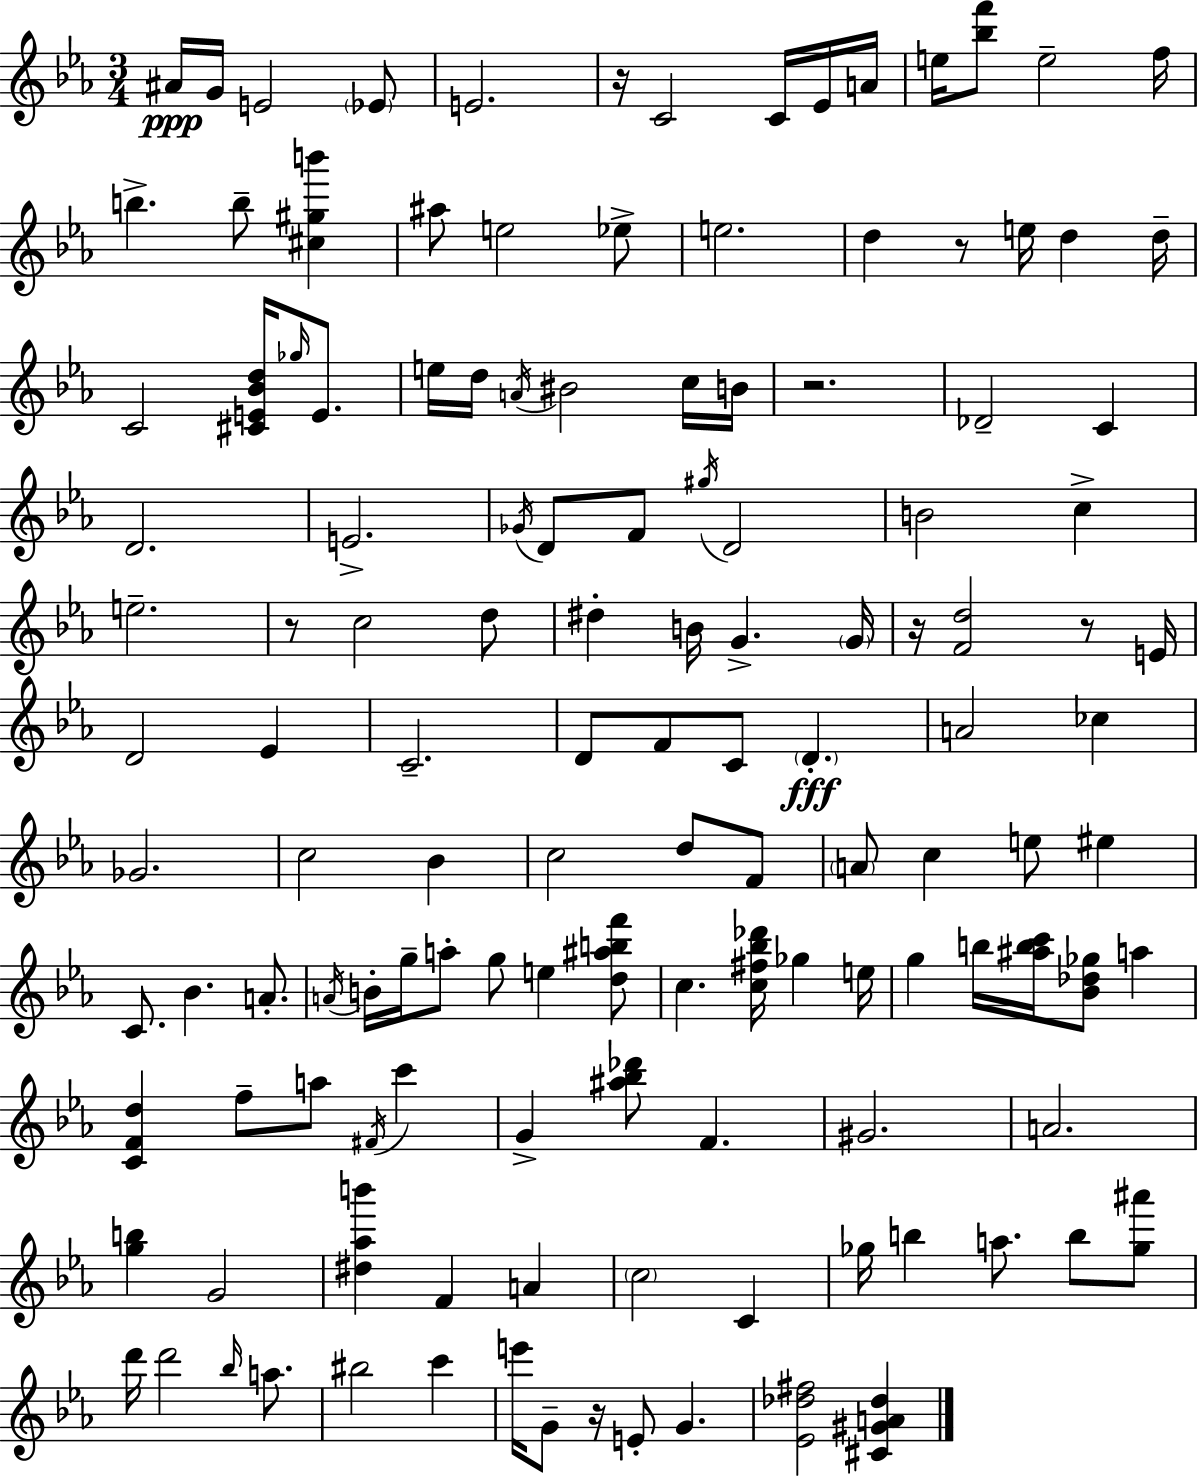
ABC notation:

X:1
T:
M:3/4
L:1/8
K:Cm
!ppp!^A/2 G/2 =E4 _E | =E6 | z/2 C4 C/2 E/2 =A/2 | =e/2 [bf'] !tenuto!=e4 f/2 |
!accent!=b3 !tenuto!=b [^c^g=b']2 | ^a =e4 !accent!_e | =e6 | d2 z =e/2 d2 !tenuto!d/2 |
C4 [^C=EBd]/2 {_g/2} =E3/2 | =e/2 d/2 {/=A/2} ^B4 c/2 =B/2 | z6 | !tenuto!_D4 C2 |
D6 | !accent!=E6 | {/_G/2} D F {/^g/2} D4 | =B4 !accent!c2 |
!tenuto!=e6 | z c4 d | .^d2 =B/2 !accent!G3 G/2 | z/2 [Fd]4 z =E/2 |
D4 E2 | !tenuto!C6 | D F C !fff!.D3 | =A4 _c2 |
_G6 | c4 B2 | c4 d F | =A c2 =e ^e2 |
C3/2 B3 .=A3/2 | {/=A/2} .=B/2 !tenuto!g/2 .=a g =e2 [d^a=bf'] | c3 [c^fb_d']/2 _g2 =e/2 | g2 =b/2 [^a=bc']/2 [_B_d_g] =a2 |
[CFd]2 !tenuto!f =a {/^F/2} c'2 | !accent!G2 [^ab_d'] F3 | ^G6 | =A6 |
[g=b]2 G4 | [^da=b']2 F2 =A2 | c4 C2 | _g/2 =b2 =a3/2 =b [_g^a'] |
d'/2 d'4 {b/2} =a3/2 | ^b4 c'2 | =e'/2 !tenuto!G z/2 .=E G3 | [E_d^f]4 [^C^G=A_d]2 |]